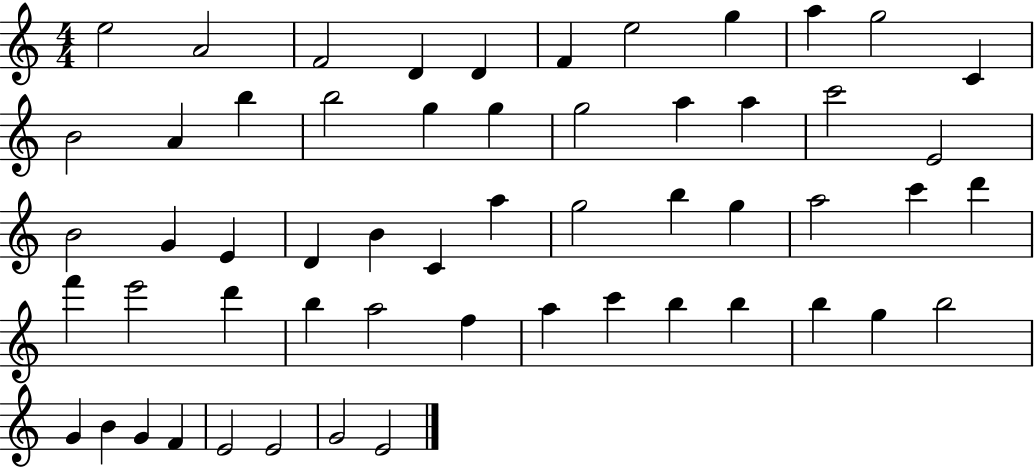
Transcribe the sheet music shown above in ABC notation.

X:1
T:
M:4/4
L:1/8
K:C
e4 A4 | F4 D2 D2 | F2 e4 g2 | a2 g4 C2 |
B4 A2 b2 | b4 g2 g2 | g4 a2 a2 | c'4 E4 |
B4 G2 E2 | D2 B2 C2 a2 | g4 b2 g2 | a4 c'2 d'2 |
f'2 e'4 d'2 | b2 a4 f2 | a2 c'2 b2 b2 | b2 g2 b4 |
G2 B2 G2 F2 | E4 E4 | G4 E4 |]